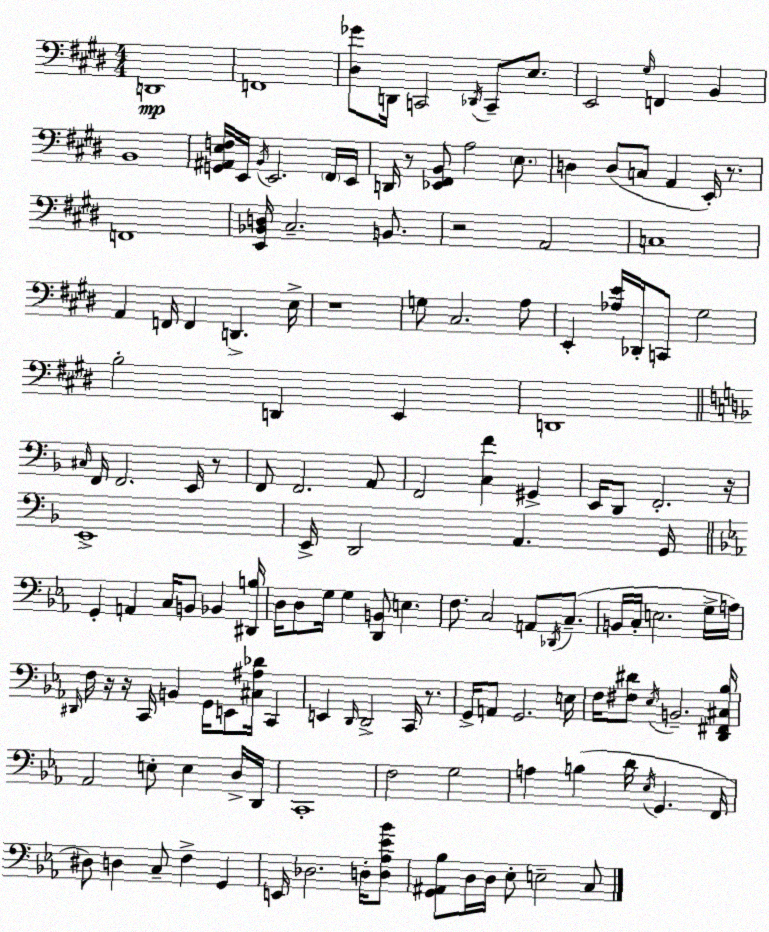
X:1
T:
M:4/4
L:1/8
K:E clef=bass
!mp!=D,,8 | =F,,8 | [D,_G] =D,,/2 =C,,4 {/_D,,/2} !tenuto!=C,, E,3/2 | E,,4 {G,/2} =F,,2 B,,2 |
B,,8 | [=G,,^A,,E,=F,]/2 E,,/2 {/B,,/2} E,,6 ^F,,/2 E,,/2 | =D,,/2 z [_E,,F,,B,,] A,4 =E,3/2 | =D,2 (=D, =C, A,,2 .E,,/2) z3/2 |
=F,,8 | [E,,_B,,=D,]/2 !tenuto!C,6 =B,,3/2 | z4 A,,4 | =C,8 |
A,,2 =F,,/2 =F,,2 !accent!=D,,3 !accent!E,/2 | z8 | =G, C,6 A, | .E,,2 [_A,E]/2 ._D,,/2 =C,, G,4 |
.B,4 =D,,2 E,,2 | =D,,8 ||
K:Dm clef=bass
{^C,/2} F,,/2 F,,6 E,,/2 z | F,, F,,6 A,, | F,,4 [C,F]2 !accent!^G,,2 | E,,/2 D,, .F,,6 z/2 |
!accent!E,,8 | !accent!E,,/2 D,,4 A,,3 G,,/2 ||
K:Eb clef=bass
.G,,2 =A,,2 C,/2 =B,, _B,,2 [^D,,=B,]/2 | D,/2 D, G,/2 G,2 [D,,=B,,] =E,3 | F,3/2 C,4 =A,, {/_D,,/2} (!tenuto!C,3/2 | =B,,/2 .C,/2 =E,6 !accent!G,/2 =A,/2) |
{^D,,/2} F,/2 z/2 z/2 C,,/2 =B,,2 G,,/2 =E,, [^C,^A,_D]/2 =C,,2 | =E,,2 {D,,/2} !accent!D,,4 C,,/2 z3/2 | !accent!G,,/2 =A,, G,,6 =E,/2 | F,/2 [^F,^D] {/E,/2} !tenuto!=B,,6 [=D,,^F,,^C,_B,]/2 |
A,,4 .=E, =E,2 !accent!D,/2 D,,/2 | .C,,8 | F,4 G,4 | =A,2 (=B,2 D/2 {/E,/2} G,,3 F,,/2 |
^D,) =D,2 !tenuto!C, !accent!F,2 G,,2 | =E,,/2 _D,6 .=D,/2 [=D,A,_EB] | [G,,^A,,B,] D,/2 D,/2 .E, !tenuto!=E,4 C, |]